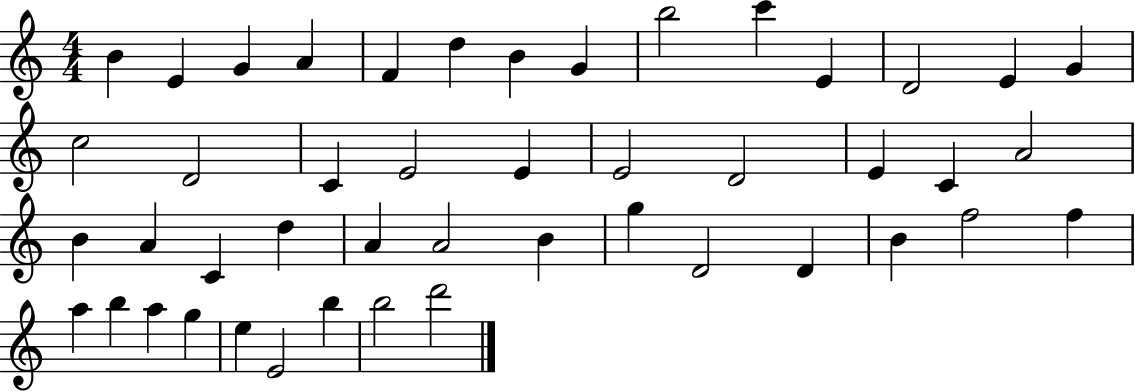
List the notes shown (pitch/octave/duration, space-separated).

B4/q E4/q G4/q A4/q F4/q D5/q B4/q G4/q B5/h C6/q E4/q D4/h E4/q G4/q C5/h D4/h C4/q E4/h E4/q E4/h D4/h E4/q C4/q A4/h B4/q A4/q C4/q D5/q A4/q A4/h B4/q G5/q D4/h D4/q B4/q F5/h F5/q A5/q B5/q A5/q G5/q E5/q E4/h B5/q B5/h D6/h